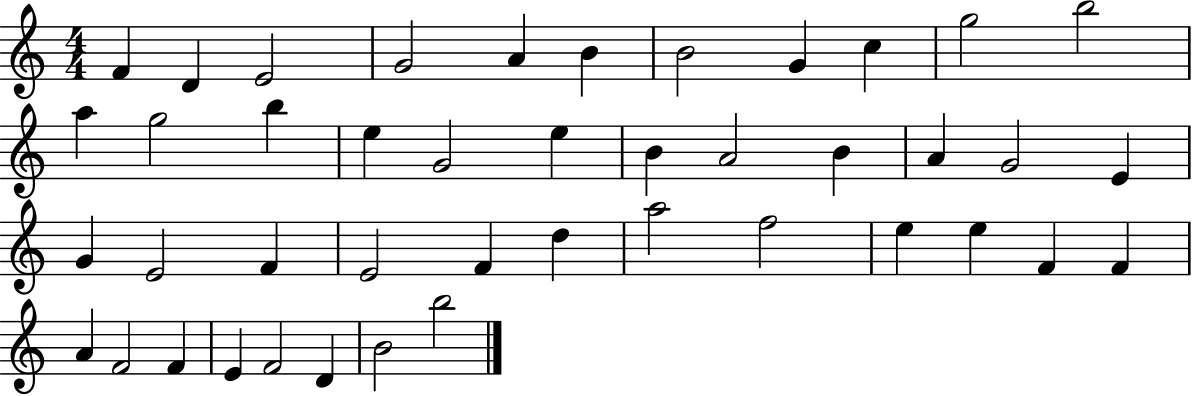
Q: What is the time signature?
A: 4/4